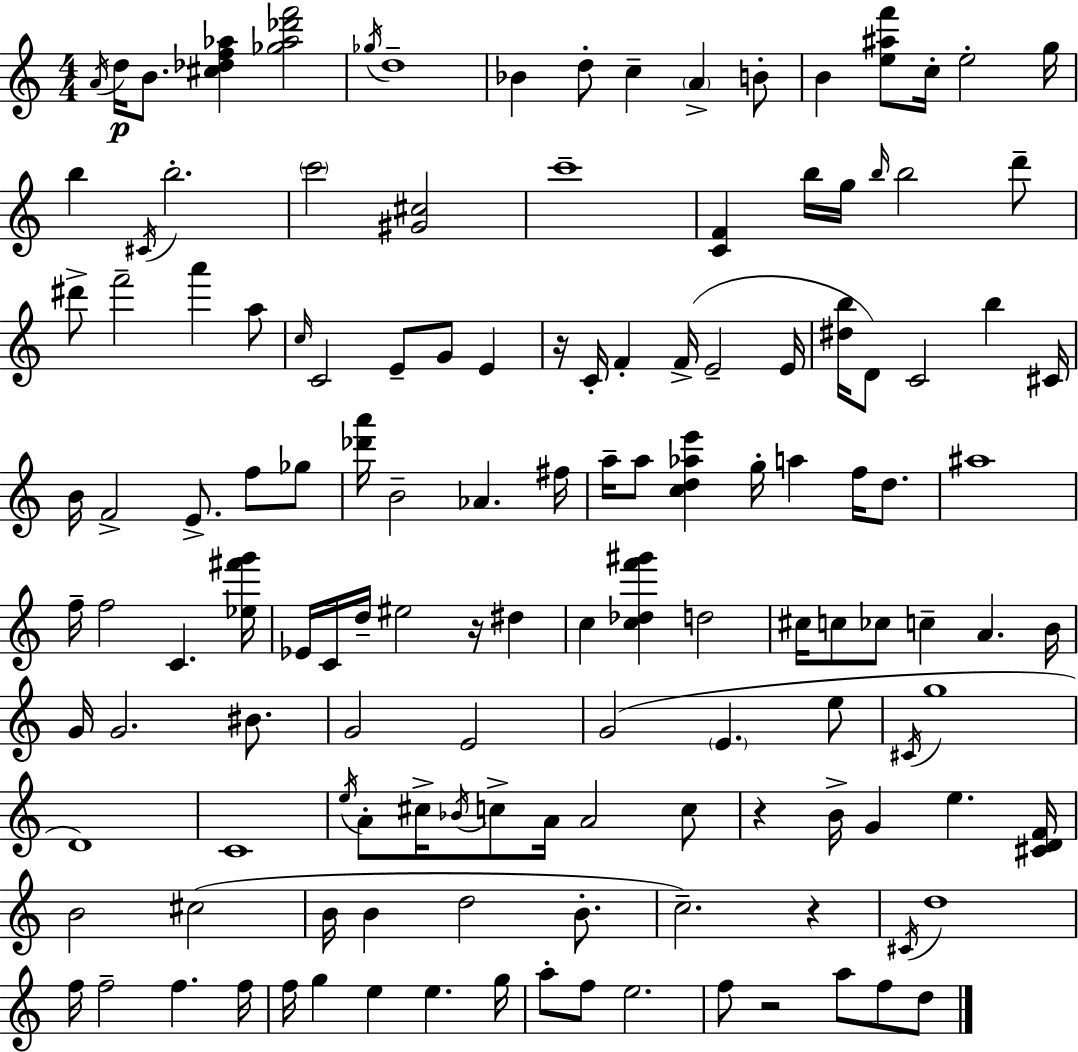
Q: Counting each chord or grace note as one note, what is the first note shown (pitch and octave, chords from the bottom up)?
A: A4